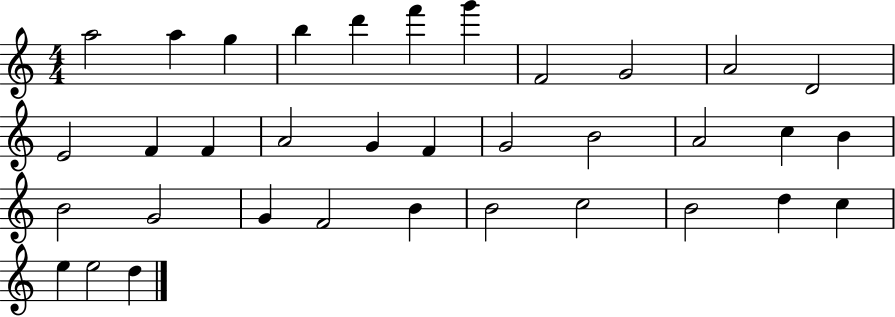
{
  \clef treble
  \numericTimeSignature
  \time 4/4
  \key c \major
  a''2 a''4 g''4 | b''4 d'''4 f'''4 g'''4 | f'2 g'2 | a'2 d'2 | \break e'2 f'4 f'4 | a'2 g'4 f'4 | g'2 b'2 | a'2 c''4 b'4 | \break b'2 g'2 | g'4 f'2 b'4 | b'2 c''2 | b'2 d''4 c''4 | \break e''4 e''2 d''4 | \bar "|."
}